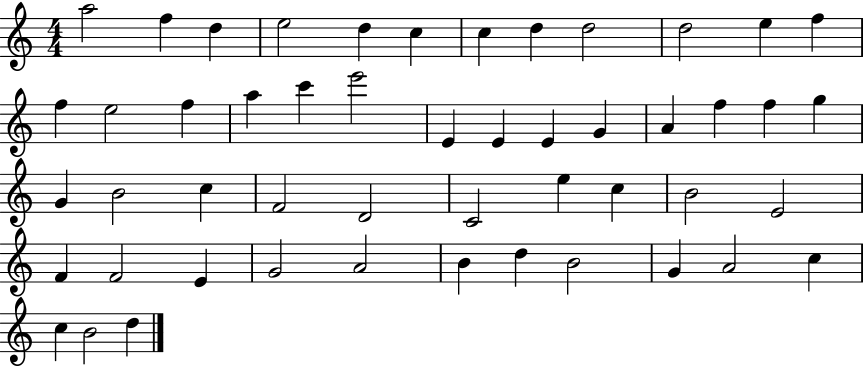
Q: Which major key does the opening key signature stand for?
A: C major